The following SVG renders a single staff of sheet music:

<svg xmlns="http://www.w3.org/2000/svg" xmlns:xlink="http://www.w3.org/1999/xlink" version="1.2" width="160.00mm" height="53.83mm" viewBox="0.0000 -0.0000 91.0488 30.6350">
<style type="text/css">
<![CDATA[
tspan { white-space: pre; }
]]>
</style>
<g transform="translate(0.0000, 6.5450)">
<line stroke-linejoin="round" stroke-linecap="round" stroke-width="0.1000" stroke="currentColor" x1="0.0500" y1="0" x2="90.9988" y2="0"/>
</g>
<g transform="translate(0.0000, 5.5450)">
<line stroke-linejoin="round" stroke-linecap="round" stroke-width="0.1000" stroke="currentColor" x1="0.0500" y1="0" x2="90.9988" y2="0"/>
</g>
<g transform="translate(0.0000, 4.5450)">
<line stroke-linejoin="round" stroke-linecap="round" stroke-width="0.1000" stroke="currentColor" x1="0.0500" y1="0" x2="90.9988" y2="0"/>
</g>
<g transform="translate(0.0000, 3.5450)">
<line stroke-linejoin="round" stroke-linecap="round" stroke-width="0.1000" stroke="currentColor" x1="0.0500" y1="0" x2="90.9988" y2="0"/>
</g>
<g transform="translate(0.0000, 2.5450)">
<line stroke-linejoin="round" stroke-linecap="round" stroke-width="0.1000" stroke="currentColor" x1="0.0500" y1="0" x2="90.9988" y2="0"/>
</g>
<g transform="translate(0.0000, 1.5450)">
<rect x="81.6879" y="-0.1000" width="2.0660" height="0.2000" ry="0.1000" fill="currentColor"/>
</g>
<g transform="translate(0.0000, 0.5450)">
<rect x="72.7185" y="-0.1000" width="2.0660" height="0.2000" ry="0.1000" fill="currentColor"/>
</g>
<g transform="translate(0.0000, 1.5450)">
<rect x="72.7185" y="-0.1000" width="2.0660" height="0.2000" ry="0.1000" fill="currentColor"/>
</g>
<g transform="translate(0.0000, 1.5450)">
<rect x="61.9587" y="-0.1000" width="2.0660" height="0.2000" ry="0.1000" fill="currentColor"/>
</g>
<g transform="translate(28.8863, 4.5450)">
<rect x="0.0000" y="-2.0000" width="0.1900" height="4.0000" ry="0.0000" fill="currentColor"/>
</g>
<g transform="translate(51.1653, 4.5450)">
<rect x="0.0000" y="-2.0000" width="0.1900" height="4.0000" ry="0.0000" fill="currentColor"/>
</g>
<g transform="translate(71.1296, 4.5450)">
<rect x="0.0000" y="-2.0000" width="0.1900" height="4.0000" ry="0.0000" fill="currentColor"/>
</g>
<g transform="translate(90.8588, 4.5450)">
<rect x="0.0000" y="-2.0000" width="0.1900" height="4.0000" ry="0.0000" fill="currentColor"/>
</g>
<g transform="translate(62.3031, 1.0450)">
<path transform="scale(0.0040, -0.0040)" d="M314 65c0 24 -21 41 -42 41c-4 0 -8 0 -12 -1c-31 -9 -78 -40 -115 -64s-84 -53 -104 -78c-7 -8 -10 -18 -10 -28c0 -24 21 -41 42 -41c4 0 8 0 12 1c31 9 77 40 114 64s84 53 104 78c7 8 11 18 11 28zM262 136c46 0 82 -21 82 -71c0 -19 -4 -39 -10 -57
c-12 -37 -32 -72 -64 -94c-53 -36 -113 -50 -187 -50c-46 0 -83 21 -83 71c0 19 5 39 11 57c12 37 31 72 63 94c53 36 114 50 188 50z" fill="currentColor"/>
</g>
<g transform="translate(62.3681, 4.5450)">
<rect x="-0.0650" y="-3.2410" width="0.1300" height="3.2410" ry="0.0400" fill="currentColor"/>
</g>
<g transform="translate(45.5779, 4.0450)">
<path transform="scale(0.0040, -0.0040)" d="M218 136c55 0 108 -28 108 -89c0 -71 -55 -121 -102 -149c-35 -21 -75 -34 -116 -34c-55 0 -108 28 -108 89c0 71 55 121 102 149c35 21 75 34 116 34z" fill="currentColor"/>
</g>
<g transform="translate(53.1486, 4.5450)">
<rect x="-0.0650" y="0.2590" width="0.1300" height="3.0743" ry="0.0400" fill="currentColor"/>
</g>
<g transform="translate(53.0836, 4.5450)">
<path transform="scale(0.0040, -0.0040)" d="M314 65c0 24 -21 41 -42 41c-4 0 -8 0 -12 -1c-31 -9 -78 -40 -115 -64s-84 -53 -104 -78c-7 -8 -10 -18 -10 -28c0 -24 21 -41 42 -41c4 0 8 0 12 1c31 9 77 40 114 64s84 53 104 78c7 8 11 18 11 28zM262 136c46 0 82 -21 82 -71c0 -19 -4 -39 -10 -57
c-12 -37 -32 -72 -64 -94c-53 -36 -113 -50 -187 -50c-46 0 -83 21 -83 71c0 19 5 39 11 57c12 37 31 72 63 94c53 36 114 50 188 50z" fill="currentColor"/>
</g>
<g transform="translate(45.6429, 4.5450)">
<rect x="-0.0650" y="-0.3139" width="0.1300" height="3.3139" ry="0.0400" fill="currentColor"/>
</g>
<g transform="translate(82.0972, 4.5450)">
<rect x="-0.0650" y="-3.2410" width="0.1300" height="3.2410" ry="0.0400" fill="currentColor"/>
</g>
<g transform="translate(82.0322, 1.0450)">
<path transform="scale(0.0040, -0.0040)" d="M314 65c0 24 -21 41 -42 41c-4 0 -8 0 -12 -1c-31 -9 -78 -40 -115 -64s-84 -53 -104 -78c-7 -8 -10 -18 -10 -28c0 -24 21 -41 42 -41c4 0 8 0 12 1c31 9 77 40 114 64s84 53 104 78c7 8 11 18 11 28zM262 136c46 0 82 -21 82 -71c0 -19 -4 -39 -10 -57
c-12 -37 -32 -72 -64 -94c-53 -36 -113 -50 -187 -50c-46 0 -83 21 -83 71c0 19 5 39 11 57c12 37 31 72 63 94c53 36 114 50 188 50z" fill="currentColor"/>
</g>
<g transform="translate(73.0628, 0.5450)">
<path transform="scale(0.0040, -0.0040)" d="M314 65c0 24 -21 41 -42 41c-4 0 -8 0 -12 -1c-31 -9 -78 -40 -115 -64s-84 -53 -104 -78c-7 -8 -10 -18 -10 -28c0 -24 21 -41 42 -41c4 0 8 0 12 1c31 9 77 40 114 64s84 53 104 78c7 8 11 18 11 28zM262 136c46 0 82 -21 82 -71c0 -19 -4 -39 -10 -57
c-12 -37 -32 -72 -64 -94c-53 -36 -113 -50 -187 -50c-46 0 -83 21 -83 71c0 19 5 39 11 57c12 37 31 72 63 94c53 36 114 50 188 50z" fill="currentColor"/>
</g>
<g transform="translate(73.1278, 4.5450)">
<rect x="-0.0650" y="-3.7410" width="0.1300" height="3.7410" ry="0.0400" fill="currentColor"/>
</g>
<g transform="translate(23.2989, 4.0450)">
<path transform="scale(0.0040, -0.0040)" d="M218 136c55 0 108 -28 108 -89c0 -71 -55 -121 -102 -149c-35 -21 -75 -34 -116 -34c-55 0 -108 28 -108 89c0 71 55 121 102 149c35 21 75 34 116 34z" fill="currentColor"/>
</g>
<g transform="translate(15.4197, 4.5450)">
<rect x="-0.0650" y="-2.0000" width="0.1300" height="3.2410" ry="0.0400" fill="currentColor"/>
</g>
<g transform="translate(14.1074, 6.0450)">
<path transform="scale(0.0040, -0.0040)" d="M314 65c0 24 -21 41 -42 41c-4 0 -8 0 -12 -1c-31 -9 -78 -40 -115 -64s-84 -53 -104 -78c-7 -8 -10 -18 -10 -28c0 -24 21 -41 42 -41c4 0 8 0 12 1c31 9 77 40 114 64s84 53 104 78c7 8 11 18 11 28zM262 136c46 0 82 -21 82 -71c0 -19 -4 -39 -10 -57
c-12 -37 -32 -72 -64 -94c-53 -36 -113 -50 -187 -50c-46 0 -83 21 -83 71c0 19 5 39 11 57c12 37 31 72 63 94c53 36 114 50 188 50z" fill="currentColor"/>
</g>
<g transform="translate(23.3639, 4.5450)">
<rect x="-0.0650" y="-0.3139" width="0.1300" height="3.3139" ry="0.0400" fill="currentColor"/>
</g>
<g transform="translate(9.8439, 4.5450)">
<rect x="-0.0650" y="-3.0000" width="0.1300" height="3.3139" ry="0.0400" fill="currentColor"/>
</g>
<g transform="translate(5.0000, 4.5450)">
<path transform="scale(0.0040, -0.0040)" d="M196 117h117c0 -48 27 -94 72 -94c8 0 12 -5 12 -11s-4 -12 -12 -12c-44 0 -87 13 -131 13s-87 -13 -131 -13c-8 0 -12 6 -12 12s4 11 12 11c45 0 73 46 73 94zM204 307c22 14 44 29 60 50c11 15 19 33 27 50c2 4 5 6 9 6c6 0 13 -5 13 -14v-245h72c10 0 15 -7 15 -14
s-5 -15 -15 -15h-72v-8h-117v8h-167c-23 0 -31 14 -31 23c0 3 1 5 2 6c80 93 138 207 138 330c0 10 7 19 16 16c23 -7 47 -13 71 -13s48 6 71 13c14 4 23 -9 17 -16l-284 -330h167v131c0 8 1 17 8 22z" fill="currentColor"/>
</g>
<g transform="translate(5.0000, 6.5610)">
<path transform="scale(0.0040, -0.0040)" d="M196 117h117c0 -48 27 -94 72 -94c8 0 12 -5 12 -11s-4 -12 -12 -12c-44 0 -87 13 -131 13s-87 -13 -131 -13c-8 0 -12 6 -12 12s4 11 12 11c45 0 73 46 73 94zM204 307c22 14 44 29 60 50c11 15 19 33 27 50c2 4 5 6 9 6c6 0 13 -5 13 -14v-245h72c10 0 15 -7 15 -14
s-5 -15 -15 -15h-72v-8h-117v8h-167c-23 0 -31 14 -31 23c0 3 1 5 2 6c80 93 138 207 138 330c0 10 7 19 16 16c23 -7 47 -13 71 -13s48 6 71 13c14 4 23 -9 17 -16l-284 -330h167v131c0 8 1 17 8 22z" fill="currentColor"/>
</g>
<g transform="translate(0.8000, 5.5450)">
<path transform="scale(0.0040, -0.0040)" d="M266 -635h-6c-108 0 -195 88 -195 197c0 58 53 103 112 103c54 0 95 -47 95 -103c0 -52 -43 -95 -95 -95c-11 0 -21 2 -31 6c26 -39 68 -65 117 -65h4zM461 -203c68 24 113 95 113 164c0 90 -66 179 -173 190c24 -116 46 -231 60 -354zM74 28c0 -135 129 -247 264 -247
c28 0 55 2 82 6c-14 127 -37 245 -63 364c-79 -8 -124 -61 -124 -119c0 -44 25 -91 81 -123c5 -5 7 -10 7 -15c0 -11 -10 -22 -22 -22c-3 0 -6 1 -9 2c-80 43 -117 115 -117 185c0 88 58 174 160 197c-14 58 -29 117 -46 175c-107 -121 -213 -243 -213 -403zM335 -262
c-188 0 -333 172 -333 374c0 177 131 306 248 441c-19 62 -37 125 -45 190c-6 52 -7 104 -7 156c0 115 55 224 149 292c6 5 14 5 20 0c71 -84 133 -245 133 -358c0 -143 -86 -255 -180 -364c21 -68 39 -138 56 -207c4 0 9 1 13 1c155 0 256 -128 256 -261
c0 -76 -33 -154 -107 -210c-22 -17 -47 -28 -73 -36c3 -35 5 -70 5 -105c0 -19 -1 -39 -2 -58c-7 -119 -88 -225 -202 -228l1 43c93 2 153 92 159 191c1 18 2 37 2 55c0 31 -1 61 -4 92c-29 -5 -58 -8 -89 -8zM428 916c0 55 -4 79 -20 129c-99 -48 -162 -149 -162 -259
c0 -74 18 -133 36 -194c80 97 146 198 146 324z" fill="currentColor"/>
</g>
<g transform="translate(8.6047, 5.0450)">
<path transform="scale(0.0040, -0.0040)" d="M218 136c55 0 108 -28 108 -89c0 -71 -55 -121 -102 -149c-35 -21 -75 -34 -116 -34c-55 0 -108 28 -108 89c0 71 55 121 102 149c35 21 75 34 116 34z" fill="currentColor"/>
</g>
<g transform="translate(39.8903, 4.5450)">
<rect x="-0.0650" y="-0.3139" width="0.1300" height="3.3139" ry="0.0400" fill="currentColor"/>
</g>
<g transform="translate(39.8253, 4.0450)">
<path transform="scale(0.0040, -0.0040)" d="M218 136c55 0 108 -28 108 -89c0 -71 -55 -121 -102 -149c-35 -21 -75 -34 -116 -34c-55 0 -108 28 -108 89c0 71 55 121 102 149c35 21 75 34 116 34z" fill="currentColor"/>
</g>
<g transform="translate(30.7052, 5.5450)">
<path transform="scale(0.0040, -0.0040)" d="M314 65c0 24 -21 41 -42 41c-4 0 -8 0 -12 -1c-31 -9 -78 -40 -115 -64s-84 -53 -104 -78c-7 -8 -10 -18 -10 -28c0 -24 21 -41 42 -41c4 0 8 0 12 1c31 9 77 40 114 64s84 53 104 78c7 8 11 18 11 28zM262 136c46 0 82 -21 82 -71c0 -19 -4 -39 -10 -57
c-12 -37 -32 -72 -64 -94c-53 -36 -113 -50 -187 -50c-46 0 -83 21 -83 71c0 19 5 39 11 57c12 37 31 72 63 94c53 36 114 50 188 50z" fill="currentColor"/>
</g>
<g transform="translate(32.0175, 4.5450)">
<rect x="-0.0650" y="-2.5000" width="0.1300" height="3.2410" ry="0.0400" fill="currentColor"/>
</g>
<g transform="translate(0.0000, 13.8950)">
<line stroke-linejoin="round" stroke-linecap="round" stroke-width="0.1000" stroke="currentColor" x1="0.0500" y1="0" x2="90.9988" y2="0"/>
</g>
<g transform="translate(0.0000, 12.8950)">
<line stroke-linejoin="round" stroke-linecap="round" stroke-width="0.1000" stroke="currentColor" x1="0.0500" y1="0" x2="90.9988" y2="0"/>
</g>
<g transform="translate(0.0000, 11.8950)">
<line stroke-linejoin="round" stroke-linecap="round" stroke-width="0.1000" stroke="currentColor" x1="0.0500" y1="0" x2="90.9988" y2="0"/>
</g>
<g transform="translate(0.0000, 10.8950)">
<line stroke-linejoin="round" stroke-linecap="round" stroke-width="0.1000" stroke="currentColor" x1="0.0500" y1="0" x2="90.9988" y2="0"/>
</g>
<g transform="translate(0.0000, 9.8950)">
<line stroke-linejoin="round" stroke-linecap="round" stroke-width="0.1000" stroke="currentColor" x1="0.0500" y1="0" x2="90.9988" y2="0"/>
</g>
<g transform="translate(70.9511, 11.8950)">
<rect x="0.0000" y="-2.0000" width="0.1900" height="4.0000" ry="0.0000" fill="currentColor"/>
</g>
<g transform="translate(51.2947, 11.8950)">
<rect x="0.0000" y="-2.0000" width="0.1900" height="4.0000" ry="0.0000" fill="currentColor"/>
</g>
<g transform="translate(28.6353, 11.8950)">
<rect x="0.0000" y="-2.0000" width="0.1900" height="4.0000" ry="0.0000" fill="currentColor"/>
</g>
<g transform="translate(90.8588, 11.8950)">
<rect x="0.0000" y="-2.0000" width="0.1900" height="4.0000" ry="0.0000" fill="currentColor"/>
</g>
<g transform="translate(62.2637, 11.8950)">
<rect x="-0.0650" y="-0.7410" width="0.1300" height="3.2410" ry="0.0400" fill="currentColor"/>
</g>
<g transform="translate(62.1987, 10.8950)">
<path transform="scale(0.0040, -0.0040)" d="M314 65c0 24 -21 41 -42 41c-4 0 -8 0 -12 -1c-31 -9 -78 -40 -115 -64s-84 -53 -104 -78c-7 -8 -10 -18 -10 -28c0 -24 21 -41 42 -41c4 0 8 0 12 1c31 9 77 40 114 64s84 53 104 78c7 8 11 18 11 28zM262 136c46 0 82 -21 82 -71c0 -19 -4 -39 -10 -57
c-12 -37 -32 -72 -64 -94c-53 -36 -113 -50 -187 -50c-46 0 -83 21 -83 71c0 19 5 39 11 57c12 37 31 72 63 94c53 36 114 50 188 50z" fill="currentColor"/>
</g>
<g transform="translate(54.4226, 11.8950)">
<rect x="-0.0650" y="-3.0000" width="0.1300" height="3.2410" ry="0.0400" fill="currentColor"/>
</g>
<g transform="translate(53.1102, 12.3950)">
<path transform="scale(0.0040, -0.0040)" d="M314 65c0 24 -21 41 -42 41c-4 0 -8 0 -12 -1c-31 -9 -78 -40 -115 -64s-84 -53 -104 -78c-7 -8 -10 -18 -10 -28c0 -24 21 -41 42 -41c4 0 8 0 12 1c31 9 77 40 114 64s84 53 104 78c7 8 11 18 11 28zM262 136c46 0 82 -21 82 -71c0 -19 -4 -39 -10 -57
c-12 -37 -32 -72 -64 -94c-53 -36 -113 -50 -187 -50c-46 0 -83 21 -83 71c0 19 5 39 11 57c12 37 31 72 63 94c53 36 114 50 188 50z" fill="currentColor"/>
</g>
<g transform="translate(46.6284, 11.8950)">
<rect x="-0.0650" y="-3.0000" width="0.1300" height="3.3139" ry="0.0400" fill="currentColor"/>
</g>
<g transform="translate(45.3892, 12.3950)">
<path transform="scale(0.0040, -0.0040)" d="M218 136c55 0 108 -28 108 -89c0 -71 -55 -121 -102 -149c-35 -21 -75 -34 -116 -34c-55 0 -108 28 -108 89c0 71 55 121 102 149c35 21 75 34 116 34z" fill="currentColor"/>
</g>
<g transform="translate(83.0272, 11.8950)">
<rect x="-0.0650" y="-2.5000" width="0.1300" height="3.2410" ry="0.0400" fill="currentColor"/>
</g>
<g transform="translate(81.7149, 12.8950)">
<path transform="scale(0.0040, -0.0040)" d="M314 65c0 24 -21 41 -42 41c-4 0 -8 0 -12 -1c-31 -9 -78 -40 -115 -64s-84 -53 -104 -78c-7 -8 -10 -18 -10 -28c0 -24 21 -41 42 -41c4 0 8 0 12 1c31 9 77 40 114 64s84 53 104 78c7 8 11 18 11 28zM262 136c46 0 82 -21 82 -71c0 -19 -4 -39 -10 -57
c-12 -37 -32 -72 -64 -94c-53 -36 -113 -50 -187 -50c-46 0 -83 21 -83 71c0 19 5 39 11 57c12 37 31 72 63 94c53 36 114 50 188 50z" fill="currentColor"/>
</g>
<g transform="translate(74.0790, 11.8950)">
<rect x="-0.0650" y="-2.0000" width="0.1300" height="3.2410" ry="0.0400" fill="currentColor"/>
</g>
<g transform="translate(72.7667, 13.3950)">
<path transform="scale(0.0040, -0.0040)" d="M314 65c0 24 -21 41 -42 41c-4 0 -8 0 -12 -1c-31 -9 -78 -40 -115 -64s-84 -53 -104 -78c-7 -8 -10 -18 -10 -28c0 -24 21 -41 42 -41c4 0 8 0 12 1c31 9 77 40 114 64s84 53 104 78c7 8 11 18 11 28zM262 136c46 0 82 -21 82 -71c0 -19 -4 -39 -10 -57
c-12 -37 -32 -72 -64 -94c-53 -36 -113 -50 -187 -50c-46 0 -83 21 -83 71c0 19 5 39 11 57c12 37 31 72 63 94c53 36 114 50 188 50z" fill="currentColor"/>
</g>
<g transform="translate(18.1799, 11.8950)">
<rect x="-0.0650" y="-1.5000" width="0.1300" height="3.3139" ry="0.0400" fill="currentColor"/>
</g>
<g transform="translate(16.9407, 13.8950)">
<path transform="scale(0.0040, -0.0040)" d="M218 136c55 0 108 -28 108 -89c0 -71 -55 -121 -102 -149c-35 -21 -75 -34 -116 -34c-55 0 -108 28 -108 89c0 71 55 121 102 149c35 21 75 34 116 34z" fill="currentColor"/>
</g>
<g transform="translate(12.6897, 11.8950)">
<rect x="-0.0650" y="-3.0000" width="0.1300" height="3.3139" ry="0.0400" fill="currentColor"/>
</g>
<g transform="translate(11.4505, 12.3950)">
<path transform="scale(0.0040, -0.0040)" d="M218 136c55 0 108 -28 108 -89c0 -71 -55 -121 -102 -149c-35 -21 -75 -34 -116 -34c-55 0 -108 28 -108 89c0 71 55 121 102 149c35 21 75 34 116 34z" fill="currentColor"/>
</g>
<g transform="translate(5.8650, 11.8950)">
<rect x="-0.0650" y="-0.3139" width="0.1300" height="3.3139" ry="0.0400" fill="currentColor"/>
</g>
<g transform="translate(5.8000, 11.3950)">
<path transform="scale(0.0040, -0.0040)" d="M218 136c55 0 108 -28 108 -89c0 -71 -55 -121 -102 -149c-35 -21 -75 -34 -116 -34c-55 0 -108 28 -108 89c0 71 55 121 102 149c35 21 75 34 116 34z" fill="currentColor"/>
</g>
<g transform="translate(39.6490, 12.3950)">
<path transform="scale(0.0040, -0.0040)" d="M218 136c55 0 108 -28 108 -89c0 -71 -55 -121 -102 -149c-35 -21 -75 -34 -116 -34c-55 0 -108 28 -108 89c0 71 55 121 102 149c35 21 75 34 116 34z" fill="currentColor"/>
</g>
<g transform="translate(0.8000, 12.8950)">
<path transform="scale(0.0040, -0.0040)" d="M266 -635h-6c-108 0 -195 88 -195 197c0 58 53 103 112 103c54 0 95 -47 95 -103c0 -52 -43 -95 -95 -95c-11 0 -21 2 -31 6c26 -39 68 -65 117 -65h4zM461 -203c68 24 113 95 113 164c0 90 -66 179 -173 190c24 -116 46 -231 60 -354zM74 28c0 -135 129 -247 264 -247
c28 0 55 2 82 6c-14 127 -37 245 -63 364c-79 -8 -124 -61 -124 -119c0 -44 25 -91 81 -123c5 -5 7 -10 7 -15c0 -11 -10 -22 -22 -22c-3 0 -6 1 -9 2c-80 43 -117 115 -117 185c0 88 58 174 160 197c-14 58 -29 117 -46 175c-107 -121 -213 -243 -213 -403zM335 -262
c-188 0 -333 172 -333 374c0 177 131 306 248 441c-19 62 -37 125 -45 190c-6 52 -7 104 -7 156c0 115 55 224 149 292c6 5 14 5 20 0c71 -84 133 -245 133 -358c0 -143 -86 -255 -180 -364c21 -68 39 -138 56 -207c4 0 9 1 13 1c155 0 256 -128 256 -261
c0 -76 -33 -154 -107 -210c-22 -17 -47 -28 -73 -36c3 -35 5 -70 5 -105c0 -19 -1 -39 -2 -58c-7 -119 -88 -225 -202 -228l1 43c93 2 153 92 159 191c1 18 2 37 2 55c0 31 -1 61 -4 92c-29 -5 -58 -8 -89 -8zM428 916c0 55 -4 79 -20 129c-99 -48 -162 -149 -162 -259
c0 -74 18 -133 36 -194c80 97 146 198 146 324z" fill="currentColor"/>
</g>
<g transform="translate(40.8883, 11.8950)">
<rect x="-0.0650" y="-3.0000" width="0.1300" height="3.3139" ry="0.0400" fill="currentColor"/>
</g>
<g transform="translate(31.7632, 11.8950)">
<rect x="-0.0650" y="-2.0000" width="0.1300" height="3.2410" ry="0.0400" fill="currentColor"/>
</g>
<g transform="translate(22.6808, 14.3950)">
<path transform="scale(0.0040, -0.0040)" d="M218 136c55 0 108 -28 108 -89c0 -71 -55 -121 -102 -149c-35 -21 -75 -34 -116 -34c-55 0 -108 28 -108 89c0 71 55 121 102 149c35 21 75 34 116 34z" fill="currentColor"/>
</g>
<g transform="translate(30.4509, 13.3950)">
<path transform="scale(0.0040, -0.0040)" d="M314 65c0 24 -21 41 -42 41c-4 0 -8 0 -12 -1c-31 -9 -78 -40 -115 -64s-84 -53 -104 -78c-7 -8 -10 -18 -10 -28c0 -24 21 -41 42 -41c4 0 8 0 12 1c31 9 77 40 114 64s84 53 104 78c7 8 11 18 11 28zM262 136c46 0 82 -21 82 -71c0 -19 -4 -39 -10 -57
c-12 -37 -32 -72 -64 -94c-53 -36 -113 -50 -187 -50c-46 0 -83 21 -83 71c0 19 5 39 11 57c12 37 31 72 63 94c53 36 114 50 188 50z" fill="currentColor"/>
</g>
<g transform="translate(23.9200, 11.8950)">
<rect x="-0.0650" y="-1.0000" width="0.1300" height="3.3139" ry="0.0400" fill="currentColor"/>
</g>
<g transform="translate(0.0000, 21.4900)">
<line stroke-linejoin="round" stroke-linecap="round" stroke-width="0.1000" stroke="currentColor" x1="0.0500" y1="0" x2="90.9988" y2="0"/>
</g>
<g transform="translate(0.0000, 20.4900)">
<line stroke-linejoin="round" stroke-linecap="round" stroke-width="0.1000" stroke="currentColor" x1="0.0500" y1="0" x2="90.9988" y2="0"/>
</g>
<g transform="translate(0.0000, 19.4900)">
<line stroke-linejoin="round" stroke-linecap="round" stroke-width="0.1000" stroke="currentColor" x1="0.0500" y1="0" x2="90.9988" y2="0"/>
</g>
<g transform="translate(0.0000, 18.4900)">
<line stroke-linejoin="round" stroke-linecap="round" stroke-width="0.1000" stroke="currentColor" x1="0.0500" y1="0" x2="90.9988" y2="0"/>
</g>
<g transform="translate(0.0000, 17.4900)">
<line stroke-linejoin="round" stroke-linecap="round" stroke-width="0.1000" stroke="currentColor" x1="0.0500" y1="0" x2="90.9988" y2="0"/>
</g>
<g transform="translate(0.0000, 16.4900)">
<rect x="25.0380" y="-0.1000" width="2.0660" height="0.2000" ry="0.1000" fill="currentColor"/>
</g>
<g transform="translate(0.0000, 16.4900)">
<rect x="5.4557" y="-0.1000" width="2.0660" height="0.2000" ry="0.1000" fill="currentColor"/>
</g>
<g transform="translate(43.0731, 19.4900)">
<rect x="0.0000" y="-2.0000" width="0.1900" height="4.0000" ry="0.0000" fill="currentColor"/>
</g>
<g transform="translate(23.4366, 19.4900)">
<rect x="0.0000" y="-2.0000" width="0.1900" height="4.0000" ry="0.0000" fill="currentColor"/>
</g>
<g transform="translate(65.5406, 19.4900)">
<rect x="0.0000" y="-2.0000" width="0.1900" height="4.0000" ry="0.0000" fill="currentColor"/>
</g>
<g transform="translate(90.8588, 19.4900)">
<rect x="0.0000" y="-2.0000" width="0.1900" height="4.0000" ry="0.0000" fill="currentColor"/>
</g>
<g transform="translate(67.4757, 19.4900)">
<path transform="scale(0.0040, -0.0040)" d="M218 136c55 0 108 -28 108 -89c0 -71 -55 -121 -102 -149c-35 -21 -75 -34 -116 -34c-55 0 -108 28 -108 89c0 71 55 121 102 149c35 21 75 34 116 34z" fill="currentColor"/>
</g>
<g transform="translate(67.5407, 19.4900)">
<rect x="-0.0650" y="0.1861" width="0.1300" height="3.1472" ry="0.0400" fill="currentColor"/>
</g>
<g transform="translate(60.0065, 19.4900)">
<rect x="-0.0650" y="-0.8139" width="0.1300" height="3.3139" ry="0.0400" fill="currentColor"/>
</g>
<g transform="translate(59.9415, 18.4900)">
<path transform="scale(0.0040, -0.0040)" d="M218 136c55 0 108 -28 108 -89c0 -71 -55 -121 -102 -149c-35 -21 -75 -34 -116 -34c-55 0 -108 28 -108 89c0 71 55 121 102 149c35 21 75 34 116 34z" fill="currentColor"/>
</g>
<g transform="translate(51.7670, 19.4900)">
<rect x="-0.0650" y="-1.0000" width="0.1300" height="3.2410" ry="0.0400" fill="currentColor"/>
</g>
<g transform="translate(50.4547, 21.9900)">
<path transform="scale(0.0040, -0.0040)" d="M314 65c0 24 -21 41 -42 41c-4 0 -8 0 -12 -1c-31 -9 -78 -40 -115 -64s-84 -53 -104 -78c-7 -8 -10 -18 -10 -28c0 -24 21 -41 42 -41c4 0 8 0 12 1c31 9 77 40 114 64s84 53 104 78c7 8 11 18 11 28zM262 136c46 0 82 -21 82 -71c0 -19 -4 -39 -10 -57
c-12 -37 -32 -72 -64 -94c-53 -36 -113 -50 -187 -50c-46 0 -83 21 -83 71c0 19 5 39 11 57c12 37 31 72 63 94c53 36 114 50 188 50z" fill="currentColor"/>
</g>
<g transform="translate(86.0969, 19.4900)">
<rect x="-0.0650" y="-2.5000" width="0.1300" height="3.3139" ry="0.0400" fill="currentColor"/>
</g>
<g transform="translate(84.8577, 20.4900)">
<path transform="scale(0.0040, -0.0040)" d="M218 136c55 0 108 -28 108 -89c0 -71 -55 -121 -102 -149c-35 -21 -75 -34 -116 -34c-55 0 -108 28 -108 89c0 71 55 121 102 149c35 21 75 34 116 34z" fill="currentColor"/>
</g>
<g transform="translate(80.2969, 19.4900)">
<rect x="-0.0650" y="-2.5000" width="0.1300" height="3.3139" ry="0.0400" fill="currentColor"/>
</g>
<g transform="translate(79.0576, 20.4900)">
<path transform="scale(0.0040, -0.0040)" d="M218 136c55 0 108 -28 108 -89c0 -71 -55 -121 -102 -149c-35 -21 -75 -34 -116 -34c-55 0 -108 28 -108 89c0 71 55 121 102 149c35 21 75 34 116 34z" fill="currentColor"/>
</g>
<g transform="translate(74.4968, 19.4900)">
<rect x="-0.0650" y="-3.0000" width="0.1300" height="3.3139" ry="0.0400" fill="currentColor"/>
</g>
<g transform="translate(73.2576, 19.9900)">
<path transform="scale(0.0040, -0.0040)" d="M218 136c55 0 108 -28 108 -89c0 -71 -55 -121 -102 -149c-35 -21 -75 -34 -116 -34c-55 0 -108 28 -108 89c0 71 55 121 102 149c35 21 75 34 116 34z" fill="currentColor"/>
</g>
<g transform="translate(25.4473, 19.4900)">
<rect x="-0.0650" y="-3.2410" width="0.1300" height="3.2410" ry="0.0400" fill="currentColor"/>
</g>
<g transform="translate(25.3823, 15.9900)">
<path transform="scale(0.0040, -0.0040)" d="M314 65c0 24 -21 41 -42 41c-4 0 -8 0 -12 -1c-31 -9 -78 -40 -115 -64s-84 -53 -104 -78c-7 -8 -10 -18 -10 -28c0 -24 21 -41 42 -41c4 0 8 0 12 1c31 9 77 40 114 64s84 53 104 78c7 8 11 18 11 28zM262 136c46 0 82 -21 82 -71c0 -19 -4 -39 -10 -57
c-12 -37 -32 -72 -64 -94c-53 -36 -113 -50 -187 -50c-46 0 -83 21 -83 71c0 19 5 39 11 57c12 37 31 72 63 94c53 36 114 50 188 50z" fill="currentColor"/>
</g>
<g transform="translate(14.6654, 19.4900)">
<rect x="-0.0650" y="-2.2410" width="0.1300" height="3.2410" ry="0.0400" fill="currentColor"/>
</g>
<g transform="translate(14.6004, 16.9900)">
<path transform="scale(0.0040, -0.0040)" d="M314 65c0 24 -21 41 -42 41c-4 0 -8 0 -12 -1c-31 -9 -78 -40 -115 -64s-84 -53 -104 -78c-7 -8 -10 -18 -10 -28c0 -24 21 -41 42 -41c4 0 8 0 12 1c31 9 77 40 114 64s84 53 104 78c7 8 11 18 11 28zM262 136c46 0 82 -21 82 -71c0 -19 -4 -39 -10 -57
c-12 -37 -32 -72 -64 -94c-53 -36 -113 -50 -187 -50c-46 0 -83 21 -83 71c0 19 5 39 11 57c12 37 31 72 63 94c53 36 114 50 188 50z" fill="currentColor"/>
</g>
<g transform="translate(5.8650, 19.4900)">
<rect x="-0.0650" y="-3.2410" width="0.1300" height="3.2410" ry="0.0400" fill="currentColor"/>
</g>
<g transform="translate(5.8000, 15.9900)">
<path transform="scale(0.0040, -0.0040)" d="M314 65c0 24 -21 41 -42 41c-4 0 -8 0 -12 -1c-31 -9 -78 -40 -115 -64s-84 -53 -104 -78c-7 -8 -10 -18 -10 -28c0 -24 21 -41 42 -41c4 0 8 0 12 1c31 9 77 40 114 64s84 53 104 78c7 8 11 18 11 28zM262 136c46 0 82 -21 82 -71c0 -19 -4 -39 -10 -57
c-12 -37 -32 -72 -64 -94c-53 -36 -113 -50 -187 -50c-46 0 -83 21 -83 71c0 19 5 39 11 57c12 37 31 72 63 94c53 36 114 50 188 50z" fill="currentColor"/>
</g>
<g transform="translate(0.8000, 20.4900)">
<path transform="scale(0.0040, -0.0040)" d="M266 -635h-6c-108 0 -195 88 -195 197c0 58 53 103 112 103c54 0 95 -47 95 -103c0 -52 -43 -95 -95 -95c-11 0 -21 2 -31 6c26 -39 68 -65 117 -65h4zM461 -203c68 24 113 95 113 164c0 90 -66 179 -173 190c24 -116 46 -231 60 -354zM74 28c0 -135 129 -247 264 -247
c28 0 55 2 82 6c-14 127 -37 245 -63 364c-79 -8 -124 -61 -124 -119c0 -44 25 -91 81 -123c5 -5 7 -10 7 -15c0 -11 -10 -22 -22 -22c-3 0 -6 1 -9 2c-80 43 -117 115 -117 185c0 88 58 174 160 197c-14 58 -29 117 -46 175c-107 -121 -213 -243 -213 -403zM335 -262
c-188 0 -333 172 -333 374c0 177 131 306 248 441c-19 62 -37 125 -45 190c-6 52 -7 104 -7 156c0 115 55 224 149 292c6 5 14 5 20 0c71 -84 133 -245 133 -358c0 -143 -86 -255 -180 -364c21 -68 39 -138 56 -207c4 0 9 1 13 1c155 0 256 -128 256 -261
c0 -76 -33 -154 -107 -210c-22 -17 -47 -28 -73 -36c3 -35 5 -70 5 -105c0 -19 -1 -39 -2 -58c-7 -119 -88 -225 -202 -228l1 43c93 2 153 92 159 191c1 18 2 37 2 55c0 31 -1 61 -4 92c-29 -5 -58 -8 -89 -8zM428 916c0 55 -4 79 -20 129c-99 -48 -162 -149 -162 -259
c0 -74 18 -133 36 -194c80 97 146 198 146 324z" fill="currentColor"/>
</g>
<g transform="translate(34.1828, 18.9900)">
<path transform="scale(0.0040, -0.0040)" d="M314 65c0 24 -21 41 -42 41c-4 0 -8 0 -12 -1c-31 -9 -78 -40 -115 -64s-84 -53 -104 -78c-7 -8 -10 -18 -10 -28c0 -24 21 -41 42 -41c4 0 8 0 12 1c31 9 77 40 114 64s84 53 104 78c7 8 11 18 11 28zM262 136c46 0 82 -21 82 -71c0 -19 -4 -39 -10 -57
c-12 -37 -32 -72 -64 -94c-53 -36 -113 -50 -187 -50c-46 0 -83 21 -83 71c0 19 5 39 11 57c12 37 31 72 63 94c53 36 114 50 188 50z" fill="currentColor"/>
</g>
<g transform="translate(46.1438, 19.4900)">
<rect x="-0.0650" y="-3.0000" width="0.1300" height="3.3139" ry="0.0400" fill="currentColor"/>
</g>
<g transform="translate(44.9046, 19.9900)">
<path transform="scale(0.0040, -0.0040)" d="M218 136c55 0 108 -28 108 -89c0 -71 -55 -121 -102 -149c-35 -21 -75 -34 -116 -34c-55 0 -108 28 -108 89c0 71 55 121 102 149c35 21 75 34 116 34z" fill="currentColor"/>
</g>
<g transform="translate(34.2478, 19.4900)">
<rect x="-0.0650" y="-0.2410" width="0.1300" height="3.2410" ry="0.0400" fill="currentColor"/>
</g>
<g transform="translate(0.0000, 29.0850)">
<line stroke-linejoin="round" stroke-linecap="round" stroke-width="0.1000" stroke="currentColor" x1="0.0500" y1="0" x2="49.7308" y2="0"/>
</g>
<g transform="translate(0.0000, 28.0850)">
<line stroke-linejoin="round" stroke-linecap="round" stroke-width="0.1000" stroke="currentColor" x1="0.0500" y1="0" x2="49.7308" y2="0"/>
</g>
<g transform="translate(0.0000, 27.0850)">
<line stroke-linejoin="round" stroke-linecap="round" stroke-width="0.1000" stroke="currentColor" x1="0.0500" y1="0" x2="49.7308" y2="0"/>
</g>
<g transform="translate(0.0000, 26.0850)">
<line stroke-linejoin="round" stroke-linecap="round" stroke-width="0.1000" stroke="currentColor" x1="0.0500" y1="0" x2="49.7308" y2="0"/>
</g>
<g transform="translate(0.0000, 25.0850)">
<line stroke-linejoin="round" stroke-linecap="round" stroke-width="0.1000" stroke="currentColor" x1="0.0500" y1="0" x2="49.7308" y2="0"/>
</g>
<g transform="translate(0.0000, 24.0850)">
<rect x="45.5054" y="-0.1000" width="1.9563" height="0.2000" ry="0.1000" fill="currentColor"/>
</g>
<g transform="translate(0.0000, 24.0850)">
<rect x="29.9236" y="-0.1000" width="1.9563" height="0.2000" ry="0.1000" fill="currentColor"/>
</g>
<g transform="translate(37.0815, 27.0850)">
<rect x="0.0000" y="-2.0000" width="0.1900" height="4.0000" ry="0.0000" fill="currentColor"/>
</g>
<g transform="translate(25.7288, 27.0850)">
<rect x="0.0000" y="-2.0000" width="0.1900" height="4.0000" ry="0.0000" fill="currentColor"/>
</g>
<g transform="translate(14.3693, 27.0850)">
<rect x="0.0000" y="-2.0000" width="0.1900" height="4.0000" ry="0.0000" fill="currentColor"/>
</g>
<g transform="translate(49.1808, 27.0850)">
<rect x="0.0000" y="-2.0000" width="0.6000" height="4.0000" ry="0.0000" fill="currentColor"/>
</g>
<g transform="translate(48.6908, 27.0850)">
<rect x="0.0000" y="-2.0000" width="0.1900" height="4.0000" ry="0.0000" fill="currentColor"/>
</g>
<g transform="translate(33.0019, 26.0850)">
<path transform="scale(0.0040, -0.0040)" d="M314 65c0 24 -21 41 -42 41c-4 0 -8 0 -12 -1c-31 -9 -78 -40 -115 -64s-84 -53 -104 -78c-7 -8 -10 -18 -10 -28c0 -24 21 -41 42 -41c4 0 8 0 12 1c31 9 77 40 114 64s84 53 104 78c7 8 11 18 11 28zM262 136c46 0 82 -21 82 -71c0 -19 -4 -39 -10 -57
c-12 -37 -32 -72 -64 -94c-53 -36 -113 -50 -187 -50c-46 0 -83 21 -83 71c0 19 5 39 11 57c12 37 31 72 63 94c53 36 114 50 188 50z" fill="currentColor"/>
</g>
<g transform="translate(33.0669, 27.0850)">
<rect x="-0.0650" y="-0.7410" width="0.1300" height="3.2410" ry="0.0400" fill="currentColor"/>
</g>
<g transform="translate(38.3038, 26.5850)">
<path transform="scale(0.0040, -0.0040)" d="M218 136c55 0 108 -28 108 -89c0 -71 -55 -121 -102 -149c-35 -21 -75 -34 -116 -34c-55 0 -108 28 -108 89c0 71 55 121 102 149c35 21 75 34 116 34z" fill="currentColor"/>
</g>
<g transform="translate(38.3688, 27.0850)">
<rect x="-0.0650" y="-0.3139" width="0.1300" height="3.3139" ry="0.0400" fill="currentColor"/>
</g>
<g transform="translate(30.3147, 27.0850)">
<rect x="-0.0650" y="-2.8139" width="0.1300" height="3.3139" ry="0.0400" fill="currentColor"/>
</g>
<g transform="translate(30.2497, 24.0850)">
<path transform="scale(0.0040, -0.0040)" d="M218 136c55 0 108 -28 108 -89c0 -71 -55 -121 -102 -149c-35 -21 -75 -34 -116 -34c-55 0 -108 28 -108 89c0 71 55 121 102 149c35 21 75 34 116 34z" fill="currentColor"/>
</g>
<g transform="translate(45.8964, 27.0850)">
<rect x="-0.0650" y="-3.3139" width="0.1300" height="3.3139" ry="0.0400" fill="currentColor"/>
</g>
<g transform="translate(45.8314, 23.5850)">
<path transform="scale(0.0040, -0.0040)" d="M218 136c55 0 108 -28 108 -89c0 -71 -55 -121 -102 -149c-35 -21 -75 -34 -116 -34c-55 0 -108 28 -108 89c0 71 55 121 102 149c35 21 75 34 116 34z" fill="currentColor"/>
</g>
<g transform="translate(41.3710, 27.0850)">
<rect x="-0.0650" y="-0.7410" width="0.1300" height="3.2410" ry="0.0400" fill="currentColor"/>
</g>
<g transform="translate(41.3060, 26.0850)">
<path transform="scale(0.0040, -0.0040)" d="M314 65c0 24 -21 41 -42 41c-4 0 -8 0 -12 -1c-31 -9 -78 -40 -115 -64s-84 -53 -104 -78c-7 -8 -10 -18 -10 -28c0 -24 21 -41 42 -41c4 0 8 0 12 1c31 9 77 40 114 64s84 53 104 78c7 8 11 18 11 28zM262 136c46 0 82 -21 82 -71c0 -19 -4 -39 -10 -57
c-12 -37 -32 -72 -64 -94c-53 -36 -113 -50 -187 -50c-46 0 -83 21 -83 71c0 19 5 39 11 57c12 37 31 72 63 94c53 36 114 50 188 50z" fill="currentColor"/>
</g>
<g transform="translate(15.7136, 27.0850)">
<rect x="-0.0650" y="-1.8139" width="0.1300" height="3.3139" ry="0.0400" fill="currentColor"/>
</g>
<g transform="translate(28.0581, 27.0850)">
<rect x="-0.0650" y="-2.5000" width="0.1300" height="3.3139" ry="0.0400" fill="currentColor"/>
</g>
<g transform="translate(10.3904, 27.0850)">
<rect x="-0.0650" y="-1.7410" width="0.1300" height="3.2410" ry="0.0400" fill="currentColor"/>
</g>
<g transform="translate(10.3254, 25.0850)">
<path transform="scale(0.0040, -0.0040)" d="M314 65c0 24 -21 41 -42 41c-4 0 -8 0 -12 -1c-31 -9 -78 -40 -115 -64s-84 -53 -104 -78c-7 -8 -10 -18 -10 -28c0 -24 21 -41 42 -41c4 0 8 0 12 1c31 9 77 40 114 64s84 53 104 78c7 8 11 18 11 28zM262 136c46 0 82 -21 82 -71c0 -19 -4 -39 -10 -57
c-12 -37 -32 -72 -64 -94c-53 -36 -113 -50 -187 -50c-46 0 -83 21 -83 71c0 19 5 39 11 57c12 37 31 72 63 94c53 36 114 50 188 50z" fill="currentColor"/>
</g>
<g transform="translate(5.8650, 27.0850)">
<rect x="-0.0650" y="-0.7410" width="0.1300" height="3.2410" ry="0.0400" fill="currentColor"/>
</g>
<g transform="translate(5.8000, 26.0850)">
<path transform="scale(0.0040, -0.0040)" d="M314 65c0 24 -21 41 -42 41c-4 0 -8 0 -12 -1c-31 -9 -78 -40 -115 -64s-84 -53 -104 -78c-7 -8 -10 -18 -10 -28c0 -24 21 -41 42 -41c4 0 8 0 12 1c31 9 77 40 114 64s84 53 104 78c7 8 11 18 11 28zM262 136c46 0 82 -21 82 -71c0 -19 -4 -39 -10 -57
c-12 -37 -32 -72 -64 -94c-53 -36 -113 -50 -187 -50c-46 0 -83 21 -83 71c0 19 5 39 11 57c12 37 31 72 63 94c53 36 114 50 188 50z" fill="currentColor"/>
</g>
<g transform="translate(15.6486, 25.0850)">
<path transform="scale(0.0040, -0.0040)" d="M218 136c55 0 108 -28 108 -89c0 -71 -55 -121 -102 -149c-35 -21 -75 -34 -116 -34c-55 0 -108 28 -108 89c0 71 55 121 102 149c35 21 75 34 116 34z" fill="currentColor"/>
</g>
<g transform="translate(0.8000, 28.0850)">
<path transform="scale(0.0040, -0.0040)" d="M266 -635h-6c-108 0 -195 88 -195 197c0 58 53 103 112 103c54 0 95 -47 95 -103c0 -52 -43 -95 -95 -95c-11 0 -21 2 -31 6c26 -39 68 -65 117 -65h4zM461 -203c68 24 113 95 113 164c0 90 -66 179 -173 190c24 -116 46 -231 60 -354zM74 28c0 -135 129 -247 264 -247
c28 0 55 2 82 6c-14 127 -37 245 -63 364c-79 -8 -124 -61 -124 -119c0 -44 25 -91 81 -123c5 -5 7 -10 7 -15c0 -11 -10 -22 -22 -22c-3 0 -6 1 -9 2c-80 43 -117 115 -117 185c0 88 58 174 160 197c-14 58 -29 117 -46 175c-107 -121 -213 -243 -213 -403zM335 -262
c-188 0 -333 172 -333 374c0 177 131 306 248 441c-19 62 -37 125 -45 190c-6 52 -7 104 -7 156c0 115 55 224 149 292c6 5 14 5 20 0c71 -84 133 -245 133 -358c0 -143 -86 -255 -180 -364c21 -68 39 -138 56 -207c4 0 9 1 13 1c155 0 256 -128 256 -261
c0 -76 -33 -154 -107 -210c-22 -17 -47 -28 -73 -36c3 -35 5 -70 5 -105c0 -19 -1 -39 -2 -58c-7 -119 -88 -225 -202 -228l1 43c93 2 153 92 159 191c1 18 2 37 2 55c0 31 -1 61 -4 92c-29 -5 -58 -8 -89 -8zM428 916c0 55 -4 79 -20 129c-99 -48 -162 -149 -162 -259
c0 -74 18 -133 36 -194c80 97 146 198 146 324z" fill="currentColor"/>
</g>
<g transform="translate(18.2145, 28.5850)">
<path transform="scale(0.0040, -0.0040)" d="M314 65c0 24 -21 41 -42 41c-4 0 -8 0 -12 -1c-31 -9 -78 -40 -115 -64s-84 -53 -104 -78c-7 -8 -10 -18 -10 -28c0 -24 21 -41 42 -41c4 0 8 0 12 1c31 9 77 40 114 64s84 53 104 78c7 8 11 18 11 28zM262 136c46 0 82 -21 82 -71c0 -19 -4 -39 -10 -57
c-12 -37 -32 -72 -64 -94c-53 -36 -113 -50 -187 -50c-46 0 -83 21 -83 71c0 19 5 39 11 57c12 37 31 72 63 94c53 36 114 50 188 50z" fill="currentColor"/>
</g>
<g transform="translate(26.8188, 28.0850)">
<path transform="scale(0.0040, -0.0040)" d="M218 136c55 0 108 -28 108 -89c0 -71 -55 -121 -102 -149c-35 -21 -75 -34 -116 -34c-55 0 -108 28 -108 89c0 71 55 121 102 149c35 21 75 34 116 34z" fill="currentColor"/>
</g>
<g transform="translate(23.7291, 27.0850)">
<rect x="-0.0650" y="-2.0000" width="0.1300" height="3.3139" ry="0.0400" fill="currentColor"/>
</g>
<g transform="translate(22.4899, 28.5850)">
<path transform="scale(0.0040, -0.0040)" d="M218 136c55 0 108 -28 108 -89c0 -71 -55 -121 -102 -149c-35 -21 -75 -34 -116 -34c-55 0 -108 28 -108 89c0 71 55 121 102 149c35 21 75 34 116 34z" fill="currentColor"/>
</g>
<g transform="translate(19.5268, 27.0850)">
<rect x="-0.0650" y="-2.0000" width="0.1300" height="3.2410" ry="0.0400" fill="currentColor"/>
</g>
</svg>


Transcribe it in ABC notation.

X:1
T:
M:4/4
L:1/8
K:C
A2 F4 c2 | G4 c2 c2 | B4 b4 | c'4 b4 |
c2 A2 E2 D2 | F4 A2 A2 | A4 d4 | F4 G4 |
b4 g4 | b4 c4 | A2 D4 d2 | B2 A2 G2 G2 |
d4 f4 | f2 F4 F2 | G2 a2 d4 | c2 d4 b2 |]